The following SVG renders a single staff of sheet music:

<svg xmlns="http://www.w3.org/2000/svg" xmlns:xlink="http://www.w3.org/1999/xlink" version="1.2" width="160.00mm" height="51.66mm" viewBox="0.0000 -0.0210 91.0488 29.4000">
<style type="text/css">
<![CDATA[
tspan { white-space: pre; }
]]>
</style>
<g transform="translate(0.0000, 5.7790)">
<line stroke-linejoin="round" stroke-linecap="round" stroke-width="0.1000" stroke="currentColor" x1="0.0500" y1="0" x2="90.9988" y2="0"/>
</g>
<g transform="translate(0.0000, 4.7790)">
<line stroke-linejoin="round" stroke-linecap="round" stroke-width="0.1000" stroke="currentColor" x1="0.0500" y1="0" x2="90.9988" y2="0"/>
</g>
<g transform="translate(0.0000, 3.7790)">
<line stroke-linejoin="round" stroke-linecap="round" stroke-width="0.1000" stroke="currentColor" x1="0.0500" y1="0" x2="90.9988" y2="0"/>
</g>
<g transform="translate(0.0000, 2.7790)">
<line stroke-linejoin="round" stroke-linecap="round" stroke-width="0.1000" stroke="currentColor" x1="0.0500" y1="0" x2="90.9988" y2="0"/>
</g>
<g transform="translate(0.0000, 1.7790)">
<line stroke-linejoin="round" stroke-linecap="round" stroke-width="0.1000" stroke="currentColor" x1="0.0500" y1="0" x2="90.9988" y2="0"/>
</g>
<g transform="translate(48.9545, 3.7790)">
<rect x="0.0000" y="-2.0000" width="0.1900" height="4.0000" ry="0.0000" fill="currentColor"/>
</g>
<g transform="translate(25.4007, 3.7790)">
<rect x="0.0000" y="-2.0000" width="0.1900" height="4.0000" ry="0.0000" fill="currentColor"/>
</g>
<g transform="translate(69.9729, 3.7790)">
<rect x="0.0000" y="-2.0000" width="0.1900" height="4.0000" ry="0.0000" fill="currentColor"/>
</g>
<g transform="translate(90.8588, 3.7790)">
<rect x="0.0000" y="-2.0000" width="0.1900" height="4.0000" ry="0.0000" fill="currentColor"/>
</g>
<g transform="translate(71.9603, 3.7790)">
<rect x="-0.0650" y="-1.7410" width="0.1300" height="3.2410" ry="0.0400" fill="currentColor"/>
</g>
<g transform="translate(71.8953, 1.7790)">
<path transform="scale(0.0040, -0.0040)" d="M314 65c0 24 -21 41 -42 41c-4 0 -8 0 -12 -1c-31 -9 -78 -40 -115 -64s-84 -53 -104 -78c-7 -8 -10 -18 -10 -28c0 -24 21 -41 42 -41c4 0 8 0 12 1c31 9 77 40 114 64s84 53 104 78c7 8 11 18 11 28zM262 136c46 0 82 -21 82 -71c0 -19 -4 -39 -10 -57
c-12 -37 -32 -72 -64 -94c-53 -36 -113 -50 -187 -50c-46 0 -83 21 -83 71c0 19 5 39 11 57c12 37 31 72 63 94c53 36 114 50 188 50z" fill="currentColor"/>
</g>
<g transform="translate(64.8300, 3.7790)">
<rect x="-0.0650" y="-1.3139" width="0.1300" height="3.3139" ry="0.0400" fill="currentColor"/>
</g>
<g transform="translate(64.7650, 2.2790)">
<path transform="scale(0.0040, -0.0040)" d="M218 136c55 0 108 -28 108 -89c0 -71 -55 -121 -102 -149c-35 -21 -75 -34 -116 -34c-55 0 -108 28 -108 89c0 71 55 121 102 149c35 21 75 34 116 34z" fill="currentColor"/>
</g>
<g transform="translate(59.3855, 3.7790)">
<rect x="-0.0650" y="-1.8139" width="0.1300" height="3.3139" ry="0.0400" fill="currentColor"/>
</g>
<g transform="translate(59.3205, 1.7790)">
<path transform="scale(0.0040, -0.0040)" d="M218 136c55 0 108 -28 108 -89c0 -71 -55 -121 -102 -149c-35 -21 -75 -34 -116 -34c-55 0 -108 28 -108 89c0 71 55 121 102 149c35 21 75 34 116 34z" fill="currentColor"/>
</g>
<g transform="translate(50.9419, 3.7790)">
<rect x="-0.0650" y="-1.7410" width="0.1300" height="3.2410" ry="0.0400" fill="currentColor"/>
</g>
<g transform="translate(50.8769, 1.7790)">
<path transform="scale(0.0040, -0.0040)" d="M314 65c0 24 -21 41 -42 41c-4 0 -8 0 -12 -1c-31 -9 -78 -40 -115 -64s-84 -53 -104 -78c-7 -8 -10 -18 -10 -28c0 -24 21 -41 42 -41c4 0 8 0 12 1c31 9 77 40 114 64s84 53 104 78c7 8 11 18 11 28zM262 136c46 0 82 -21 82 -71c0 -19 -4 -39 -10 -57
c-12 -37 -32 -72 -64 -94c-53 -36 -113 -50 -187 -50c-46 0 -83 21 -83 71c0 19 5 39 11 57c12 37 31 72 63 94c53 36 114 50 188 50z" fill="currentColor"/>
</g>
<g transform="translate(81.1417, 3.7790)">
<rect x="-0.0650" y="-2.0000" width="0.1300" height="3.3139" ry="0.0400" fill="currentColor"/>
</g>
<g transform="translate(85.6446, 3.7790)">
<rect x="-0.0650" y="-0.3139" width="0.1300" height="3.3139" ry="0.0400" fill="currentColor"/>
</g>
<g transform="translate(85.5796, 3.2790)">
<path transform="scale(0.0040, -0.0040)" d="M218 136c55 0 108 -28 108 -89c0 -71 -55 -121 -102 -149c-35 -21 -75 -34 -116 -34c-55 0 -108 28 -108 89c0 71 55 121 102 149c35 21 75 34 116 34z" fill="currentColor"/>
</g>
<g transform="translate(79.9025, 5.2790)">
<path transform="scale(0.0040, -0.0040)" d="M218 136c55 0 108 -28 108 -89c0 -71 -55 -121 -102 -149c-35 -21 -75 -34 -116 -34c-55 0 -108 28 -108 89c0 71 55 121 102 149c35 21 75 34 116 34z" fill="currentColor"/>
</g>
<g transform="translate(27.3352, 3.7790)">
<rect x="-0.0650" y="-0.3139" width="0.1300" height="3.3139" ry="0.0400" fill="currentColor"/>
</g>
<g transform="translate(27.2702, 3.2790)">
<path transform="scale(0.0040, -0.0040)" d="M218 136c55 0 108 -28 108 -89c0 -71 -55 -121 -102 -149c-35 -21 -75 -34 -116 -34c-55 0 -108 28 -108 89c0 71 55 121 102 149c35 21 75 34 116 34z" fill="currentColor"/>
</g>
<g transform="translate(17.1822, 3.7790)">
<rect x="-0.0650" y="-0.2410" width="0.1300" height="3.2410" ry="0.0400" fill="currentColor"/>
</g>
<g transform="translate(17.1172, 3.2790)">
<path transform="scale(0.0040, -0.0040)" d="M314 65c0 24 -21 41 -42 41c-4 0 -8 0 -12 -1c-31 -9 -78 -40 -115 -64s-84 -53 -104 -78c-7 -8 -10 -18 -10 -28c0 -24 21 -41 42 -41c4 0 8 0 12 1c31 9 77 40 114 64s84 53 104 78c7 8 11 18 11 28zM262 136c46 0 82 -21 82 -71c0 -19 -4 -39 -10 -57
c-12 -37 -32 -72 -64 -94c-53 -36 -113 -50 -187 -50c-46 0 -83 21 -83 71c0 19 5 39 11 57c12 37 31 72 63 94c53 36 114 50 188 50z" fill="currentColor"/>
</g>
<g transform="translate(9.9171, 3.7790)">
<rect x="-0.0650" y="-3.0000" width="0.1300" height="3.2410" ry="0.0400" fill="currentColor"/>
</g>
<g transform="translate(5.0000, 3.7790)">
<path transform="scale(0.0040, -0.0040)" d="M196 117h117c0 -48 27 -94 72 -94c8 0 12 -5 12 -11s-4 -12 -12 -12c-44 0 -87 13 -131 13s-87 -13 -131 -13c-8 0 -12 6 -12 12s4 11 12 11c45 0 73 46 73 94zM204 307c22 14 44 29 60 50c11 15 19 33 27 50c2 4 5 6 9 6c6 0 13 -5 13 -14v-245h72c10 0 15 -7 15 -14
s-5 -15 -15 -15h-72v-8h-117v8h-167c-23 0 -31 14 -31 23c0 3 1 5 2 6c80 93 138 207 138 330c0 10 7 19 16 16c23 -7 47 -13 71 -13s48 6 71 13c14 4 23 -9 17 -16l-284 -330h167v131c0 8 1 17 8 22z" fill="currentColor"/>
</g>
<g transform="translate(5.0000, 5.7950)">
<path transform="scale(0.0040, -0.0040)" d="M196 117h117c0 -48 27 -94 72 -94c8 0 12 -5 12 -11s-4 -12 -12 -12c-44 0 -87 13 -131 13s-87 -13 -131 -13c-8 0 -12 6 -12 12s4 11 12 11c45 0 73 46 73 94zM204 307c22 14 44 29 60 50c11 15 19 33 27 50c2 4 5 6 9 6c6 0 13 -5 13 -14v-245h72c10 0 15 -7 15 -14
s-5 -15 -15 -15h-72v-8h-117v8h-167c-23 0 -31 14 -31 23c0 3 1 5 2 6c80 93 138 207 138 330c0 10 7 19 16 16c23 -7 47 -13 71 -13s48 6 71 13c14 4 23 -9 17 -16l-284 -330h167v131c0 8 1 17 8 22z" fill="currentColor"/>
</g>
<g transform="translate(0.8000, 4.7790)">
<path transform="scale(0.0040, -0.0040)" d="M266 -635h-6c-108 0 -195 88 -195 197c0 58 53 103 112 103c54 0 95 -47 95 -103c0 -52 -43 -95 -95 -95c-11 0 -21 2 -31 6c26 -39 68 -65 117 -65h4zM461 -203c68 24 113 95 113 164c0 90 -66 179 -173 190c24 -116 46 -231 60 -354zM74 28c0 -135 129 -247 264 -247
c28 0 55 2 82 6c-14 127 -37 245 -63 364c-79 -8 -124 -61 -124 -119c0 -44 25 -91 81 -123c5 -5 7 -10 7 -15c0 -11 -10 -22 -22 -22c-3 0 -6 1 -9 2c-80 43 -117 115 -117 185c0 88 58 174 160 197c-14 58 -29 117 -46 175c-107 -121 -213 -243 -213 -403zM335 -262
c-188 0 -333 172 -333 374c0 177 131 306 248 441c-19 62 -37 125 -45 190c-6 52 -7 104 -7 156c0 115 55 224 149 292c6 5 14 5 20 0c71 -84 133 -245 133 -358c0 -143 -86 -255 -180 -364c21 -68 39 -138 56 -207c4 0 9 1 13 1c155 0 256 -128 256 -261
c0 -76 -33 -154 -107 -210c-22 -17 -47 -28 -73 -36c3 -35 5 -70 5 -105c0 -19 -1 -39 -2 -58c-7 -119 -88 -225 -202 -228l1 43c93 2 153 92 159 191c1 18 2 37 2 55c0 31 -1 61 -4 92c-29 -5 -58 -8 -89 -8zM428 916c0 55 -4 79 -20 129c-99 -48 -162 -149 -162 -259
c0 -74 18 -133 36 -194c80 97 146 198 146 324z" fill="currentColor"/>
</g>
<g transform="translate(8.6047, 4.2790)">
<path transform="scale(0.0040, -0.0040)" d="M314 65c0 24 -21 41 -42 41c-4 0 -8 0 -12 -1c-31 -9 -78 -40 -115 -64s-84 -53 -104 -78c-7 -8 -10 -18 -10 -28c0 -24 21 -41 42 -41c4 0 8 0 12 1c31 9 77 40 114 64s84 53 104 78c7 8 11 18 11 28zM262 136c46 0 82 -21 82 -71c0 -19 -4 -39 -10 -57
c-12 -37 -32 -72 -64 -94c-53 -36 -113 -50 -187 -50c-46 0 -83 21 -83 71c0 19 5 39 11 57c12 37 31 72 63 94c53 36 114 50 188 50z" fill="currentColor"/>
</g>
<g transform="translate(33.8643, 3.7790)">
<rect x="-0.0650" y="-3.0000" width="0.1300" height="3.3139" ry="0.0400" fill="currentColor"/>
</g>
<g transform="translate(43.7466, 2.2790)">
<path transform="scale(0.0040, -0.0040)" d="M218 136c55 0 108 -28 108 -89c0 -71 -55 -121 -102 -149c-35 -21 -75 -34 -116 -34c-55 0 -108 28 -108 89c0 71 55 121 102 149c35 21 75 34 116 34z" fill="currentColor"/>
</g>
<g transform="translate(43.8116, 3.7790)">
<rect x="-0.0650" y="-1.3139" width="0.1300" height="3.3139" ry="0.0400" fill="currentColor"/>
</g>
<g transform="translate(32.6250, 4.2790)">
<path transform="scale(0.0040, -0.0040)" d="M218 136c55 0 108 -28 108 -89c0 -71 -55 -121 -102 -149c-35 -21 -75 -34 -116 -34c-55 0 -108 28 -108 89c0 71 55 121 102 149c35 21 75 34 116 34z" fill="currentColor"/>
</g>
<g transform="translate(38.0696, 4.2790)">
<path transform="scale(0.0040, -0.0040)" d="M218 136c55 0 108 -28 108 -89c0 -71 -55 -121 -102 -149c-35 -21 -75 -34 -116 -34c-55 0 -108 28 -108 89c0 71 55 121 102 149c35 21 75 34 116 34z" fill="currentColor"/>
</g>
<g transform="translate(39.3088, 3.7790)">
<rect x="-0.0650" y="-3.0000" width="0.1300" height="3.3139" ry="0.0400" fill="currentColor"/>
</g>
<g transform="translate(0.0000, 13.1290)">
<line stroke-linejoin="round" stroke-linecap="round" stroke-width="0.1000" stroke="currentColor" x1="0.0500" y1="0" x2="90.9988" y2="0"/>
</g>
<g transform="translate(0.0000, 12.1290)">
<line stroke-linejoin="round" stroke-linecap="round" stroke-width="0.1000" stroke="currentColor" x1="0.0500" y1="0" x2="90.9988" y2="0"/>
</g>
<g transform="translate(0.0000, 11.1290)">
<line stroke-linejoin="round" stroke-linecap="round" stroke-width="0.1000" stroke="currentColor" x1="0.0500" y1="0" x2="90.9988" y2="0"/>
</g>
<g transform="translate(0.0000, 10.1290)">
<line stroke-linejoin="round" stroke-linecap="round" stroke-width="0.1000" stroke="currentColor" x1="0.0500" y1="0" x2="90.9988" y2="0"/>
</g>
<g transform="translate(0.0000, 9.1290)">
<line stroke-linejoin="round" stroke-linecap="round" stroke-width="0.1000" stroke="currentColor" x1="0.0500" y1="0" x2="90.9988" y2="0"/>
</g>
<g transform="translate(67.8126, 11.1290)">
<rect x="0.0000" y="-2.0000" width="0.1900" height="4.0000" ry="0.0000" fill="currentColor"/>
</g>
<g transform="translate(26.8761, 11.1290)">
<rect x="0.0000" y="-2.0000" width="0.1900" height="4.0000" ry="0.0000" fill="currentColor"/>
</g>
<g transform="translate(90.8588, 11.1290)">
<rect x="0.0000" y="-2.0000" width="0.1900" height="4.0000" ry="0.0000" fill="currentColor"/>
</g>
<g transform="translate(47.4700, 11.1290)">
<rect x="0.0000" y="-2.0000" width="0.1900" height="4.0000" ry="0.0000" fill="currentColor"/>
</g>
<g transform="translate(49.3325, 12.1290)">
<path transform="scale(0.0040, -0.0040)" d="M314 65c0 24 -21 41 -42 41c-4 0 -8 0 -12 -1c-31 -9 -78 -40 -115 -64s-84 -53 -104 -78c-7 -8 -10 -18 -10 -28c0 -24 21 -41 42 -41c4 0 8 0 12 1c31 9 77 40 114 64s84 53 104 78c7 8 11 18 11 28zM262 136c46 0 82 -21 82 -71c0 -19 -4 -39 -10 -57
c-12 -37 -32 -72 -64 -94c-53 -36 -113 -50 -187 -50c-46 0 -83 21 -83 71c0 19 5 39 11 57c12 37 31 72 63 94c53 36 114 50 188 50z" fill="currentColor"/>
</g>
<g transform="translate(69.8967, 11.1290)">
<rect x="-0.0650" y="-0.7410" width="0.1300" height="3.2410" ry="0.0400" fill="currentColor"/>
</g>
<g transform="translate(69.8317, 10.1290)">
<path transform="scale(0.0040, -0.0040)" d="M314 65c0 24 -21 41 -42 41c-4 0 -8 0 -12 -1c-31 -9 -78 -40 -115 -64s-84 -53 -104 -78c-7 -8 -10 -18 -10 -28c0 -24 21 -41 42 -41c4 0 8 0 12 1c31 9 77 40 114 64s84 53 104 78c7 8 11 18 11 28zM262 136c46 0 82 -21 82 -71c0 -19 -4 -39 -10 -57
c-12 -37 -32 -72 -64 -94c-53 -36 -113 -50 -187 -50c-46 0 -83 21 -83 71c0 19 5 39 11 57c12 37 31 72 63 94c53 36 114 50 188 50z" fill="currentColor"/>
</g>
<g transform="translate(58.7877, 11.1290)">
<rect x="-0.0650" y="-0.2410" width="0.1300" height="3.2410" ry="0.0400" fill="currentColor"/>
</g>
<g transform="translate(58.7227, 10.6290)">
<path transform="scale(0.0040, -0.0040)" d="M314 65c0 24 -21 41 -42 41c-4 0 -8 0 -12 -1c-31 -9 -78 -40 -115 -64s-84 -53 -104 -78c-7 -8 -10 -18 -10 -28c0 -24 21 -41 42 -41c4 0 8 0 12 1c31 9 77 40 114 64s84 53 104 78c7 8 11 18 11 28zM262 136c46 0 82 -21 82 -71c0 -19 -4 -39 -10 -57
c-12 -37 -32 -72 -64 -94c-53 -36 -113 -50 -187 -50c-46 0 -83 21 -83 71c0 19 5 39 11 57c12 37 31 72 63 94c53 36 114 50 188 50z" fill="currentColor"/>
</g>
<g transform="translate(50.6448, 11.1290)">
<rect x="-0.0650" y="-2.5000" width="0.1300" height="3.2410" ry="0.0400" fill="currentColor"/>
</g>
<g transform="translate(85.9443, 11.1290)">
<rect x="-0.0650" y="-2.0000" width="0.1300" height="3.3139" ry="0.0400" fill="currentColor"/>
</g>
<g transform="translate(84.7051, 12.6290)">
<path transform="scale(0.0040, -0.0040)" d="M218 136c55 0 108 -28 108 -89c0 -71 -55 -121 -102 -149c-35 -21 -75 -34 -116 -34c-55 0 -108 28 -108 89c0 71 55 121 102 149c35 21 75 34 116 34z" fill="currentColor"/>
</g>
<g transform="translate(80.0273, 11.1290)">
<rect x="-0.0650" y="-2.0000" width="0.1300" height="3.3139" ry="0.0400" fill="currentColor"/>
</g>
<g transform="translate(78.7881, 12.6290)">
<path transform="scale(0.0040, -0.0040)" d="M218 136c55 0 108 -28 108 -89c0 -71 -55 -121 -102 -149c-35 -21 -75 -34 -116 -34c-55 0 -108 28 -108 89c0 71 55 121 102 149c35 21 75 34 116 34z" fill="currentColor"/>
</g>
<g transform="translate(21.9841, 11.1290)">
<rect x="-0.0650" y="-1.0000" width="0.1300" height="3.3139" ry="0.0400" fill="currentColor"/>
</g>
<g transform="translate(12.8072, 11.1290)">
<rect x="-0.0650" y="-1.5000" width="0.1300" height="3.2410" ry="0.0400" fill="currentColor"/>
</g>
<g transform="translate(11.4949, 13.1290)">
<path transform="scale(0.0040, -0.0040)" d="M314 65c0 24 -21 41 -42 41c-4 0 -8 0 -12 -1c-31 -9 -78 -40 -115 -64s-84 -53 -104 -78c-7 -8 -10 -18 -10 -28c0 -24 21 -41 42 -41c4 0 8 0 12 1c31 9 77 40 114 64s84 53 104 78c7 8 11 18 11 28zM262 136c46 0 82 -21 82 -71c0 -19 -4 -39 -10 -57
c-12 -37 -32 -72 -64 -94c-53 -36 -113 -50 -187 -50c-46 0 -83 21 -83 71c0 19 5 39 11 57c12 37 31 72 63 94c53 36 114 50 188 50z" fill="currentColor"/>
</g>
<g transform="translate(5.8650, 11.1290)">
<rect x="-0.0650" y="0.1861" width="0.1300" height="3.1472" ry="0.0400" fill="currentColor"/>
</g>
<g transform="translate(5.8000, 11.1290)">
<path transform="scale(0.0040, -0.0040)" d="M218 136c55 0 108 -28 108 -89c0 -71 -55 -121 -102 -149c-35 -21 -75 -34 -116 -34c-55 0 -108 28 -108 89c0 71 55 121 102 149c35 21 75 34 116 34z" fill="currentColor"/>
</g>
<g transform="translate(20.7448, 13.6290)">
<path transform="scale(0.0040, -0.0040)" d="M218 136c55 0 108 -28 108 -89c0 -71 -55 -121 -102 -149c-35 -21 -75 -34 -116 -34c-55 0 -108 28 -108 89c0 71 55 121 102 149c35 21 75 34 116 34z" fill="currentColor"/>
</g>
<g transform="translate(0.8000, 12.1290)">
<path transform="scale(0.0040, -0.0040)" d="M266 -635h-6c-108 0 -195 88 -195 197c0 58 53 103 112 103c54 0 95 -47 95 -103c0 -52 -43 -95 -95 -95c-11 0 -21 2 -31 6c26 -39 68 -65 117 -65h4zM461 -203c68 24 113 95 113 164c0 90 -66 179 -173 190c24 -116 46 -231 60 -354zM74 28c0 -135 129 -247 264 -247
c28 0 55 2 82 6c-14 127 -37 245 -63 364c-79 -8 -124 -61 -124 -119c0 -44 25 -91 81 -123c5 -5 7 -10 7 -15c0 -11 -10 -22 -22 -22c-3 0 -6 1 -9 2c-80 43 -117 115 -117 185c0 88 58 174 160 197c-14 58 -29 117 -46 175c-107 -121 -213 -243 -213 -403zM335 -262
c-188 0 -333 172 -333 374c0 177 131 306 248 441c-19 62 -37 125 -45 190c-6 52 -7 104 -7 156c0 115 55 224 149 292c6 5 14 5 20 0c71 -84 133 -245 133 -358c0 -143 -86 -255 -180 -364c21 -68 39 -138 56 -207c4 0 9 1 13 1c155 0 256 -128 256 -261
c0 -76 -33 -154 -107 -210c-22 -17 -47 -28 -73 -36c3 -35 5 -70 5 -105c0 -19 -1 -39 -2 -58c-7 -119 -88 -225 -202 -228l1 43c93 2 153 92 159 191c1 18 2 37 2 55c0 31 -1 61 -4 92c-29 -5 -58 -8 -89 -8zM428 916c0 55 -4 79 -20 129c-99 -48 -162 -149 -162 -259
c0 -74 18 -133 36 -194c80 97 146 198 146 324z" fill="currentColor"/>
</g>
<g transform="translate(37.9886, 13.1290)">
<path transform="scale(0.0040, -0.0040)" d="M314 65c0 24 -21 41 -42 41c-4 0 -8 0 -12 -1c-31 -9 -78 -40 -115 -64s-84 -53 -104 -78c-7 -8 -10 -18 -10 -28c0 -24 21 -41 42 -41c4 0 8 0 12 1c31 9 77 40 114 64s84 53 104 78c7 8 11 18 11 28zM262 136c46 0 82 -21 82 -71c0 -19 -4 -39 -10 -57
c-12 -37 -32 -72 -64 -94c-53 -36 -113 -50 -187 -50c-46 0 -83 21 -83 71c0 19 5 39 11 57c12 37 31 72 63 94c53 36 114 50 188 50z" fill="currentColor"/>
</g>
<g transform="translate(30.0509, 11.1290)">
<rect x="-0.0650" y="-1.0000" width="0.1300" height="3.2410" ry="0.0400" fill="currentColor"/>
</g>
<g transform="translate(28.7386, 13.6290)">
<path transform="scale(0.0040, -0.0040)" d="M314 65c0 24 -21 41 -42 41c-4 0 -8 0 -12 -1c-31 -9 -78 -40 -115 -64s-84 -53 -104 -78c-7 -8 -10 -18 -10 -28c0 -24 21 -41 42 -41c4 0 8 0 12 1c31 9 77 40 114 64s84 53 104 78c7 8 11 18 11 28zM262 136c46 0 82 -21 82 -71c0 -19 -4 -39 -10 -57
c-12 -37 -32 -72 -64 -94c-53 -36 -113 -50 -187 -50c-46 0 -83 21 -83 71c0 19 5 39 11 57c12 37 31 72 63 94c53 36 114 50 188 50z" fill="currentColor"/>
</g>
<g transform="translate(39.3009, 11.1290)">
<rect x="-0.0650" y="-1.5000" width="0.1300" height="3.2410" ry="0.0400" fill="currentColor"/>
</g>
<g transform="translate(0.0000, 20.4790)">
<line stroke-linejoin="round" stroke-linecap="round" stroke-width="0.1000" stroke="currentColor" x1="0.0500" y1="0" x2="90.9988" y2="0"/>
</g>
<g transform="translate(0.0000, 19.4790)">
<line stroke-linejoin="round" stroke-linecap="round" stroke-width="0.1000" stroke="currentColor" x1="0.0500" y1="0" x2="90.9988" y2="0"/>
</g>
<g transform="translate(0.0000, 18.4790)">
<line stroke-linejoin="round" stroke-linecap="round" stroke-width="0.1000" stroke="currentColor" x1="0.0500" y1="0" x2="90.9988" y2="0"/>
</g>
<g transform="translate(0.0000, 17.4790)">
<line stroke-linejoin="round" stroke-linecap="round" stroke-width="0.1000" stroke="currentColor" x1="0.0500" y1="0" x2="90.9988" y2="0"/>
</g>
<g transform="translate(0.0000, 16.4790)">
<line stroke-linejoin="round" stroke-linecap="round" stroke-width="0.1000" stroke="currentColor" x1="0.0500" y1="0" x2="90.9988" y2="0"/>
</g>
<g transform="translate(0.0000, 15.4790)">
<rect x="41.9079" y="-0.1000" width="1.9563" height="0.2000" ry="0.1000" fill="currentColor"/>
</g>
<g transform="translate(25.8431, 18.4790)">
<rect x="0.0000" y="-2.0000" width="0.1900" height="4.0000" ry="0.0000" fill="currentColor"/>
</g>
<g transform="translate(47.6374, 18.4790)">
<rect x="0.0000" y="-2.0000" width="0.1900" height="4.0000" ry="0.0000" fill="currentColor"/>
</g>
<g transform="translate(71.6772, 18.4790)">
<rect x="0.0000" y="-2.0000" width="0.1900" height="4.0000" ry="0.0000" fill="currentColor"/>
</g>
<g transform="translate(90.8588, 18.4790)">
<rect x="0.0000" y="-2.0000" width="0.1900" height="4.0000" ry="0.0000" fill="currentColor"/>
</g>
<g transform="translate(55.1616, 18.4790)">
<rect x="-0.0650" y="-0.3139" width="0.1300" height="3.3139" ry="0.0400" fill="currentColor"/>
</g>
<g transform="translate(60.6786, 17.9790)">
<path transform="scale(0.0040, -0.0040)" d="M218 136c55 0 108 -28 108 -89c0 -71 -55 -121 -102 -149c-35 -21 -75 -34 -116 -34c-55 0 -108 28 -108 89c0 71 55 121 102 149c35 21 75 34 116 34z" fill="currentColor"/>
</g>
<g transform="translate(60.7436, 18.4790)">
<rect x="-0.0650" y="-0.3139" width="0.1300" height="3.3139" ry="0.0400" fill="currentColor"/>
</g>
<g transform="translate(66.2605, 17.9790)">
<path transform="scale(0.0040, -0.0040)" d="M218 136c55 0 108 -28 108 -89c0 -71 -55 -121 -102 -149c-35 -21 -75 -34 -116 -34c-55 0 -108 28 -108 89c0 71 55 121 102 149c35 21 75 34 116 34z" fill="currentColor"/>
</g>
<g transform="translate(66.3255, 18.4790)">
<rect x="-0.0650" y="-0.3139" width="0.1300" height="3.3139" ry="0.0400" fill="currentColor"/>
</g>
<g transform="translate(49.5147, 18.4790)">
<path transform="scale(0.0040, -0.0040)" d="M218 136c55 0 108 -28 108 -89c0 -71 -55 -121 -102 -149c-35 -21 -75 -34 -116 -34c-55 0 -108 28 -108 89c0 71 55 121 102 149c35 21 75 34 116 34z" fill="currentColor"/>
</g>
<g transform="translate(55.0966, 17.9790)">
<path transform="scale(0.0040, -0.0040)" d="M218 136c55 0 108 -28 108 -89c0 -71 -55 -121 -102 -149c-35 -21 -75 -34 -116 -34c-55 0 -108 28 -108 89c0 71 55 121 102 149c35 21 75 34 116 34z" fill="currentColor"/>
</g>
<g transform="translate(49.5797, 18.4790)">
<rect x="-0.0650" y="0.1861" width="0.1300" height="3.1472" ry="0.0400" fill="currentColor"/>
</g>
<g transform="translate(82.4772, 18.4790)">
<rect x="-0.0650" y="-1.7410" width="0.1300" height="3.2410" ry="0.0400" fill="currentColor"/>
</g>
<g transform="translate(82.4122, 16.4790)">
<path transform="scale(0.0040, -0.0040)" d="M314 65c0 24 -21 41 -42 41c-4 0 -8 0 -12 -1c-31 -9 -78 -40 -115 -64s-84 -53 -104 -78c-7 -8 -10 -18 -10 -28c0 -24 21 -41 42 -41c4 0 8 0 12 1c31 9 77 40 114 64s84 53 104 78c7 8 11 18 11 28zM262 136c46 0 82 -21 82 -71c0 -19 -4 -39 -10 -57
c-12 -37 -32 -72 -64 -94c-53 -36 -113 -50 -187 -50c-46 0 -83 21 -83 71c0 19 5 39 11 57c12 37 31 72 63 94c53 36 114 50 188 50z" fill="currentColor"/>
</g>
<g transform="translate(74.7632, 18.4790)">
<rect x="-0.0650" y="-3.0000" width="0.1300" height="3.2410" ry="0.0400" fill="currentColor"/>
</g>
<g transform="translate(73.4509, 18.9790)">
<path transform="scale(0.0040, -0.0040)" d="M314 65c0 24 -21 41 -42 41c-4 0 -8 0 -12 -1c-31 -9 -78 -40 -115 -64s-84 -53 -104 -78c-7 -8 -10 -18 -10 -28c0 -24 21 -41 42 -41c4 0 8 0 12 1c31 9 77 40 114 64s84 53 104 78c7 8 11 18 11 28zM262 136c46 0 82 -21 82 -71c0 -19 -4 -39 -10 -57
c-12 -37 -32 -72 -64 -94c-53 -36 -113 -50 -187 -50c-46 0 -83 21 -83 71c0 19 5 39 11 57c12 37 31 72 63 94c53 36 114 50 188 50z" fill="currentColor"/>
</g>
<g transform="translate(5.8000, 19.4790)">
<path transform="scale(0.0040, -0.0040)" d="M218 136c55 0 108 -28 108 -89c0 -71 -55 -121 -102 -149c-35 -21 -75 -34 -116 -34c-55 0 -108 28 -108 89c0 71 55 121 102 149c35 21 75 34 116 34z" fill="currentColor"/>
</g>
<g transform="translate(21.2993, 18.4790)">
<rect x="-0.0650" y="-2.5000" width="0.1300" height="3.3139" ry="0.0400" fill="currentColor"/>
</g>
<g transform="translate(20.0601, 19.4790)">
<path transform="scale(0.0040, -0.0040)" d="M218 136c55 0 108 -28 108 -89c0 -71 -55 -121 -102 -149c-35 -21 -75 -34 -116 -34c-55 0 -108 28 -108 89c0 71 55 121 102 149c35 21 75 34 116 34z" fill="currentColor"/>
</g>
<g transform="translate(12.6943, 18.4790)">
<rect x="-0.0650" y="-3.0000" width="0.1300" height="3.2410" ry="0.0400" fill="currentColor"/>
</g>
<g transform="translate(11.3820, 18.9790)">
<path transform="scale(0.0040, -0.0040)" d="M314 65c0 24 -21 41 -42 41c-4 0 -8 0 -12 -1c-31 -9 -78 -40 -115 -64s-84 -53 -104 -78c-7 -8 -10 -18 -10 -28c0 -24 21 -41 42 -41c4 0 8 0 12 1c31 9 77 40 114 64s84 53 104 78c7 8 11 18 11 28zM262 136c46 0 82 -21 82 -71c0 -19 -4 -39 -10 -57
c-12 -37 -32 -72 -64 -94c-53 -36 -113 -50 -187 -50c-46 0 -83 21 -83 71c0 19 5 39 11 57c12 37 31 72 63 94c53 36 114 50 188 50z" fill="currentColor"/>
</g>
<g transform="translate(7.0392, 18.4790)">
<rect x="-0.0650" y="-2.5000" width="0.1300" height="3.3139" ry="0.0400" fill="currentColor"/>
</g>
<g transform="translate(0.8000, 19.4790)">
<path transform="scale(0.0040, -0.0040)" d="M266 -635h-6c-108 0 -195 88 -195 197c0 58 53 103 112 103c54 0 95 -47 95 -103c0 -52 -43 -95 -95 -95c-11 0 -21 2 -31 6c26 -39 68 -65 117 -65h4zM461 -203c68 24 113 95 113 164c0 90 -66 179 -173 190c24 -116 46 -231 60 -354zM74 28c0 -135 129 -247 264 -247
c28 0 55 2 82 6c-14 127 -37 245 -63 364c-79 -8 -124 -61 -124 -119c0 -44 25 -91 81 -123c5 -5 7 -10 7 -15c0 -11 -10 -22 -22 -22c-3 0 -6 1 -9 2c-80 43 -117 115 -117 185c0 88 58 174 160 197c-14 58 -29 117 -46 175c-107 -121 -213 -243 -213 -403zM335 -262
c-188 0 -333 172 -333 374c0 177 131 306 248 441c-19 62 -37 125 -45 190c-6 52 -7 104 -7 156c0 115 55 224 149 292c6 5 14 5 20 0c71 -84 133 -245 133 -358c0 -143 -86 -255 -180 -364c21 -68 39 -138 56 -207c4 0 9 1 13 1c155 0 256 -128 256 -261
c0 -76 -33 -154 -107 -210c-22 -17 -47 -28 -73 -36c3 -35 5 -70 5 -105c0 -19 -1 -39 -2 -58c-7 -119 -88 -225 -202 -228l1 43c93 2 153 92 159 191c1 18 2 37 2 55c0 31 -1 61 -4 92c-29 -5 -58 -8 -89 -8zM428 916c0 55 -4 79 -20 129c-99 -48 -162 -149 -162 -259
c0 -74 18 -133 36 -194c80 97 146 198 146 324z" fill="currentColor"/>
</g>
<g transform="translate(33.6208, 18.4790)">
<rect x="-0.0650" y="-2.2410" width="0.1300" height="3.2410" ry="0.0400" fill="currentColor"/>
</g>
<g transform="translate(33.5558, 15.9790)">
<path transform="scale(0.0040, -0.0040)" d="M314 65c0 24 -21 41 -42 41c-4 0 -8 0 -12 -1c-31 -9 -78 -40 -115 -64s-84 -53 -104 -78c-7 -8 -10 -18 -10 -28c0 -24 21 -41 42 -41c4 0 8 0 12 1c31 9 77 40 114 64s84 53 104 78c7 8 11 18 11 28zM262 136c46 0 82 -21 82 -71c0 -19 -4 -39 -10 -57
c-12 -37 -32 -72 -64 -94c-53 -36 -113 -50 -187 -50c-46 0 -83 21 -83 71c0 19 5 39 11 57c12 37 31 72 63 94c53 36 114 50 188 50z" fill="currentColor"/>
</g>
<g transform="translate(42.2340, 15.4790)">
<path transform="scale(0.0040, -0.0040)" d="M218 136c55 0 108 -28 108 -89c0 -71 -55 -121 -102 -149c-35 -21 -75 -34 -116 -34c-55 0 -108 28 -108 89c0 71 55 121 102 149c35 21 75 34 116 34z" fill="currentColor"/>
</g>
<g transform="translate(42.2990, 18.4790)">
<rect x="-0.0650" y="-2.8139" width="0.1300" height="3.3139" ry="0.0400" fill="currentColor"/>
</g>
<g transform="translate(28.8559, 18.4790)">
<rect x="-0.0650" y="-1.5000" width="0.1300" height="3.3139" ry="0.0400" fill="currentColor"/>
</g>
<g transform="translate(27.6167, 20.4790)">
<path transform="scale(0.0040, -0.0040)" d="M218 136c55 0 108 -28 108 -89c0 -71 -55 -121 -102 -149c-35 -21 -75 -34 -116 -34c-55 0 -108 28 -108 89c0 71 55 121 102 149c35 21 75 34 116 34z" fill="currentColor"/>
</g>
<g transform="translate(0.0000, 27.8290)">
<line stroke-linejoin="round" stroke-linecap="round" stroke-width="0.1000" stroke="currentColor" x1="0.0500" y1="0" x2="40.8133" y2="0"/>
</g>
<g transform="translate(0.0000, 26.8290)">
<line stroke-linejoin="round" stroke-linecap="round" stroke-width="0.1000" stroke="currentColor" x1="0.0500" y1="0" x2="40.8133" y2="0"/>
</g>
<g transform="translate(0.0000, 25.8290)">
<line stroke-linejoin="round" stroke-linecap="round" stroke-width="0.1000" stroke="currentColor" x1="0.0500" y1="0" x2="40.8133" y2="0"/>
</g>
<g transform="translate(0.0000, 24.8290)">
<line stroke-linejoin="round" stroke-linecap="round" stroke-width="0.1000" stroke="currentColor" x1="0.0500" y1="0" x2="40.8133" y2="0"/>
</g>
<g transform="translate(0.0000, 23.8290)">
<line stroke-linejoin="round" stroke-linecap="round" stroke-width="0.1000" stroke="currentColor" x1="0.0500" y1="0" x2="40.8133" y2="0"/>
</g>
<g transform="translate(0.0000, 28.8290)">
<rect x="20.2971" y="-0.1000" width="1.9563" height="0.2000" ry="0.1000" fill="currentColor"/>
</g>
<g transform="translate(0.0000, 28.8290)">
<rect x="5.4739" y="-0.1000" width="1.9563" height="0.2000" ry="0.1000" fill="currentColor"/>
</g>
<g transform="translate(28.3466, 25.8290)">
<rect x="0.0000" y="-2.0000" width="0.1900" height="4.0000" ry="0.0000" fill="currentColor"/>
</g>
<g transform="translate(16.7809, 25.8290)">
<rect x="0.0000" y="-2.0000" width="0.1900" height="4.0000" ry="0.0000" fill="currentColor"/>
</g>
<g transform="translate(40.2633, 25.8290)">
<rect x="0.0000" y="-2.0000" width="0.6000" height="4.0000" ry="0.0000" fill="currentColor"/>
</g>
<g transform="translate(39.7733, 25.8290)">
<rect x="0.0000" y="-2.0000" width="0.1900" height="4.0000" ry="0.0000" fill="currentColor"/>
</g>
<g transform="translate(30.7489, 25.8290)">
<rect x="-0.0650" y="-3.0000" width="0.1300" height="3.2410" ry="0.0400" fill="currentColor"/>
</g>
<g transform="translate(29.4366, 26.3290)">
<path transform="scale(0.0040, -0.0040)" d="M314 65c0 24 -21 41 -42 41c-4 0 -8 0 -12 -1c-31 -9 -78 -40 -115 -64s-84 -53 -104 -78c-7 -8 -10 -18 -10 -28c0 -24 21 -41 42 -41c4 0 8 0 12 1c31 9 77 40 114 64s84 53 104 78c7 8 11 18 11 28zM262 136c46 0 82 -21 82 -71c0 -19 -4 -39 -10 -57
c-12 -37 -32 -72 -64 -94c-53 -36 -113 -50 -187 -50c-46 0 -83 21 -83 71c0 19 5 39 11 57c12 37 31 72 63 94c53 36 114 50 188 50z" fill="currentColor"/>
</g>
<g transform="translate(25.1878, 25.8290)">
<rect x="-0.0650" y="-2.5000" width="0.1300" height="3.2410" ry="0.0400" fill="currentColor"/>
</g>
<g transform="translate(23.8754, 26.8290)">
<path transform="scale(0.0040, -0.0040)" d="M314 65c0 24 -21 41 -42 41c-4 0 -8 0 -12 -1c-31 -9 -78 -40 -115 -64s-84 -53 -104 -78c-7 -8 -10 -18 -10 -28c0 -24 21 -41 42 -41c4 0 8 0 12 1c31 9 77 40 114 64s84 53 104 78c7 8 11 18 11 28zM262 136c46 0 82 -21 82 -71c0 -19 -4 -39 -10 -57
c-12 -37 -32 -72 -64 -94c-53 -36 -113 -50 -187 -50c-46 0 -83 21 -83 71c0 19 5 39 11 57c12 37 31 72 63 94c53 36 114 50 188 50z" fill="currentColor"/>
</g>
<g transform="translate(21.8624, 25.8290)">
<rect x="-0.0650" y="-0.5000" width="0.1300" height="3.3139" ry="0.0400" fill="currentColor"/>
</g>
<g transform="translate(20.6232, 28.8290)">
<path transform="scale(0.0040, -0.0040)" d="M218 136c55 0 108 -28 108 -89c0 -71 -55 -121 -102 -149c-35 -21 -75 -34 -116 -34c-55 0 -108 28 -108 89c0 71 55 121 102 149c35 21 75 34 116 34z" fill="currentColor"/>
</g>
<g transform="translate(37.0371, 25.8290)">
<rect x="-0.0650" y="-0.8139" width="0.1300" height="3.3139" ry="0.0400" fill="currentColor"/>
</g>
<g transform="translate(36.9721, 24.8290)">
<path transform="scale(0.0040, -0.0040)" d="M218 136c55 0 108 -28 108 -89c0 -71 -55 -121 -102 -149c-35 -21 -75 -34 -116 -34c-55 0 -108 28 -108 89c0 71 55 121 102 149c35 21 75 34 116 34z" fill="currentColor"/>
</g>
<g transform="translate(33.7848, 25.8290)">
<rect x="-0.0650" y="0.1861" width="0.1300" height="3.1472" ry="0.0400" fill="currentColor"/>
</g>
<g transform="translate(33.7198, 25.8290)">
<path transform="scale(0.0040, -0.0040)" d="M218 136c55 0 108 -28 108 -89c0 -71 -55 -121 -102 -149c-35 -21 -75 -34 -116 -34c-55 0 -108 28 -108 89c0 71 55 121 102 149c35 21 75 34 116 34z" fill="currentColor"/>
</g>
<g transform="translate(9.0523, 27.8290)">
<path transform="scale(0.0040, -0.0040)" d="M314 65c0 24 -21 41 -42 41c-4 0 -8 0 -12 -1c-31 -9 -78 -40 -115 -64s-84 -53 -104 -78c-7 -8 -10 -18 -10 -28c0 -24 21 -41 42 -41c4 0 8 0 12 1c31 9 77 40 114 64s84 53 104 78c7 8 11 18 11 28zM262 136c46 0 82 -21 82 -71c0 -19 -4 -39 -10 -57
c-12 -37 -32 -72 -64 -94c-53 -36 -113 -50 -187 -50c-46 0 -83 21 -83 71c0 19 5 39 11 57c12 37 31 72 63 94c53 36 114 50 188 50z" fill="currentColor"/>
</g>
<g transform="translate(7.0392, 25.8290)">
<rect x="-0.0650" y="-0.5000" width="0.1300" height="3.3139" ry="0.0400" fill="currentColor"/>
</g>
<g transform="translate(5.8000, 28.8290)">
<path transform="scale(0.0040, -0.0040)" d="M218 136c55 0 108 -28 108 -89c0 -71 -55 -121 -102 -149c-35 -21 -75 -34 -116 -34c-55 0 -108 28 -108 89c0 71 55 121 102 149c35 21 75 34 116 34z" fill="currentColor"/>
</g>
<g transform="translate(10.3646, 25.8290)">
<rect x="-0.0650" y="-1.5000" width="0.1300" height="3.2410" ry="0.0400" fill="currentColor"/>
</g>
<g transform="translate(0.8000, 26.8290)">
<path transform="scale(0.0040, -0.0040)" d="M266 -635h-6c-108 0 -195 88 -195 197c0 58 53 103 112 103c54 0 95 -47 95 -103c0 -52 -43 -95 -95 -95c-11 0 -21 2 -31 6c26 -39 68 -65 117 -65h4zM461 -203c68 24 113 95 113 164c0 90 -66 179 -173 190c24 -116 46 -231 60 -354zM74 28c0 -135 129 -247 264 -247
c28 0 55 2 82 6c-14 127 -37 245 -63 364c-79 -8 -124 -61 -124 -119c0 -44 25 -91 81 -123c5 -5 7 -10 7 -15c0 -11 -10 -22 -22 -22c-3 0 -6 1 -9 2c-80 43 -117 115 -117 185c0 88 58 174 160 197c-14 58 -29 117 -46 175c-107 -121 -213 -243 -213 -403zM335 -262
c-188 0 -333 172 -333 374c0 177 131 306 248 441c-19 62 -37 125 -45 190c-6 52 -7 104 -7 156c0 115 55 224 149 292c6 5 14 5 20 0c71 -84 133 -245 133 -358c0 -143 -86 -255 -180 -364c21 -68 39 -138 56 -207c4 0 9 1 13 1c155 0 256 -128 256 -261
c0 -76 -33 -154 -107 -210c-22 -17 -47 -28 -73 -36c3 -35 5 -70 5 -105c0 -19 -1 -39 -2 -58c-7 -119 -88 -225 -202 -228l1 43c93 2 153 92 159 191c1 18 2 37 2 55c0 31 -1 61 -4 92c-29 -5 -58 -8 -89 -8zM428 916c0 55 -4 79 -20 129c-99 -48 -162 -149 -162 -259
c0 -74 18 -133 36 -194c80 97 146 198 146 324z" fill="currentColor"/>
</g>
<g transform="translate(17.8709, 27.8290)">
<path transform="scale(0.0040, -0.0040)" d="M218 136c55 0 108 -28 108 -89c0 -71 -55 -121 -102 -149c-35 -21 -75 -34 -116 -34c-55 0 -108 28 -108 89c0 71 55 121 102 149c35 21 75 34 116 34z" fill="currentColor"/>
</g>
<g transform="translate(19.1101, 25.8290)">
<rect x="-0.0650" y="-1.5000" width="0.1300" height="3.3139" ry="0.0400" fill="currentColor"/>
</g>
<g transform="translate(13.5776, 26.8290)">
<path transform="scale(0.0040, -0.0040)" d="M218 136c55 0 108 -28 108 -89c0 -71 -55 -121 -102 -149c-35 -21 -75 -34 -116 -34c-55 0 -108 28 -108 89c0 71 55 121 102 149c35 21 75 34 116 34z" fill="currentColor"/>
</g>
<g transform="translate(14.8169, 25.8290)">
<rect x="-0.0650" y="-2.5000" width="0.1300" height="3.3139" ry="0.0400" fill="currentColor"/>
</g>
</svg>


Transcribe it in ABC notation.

X:1
T:
M:4/4
L:1/8
K:C
A4 c4 | c2 A2 A2 e2 | f4 f2 e2 | f4 F2 c2 |
B2 E4 D2 | D4 E4 | G4 c4 | d4 F2 F2 |
G2 A4 G2 | E2 g4 a2 | B2 c2 c2 c2 | A4 f4 |
C2 E4 G2 | E2 C2 G4 | A4 B2 d2 |]